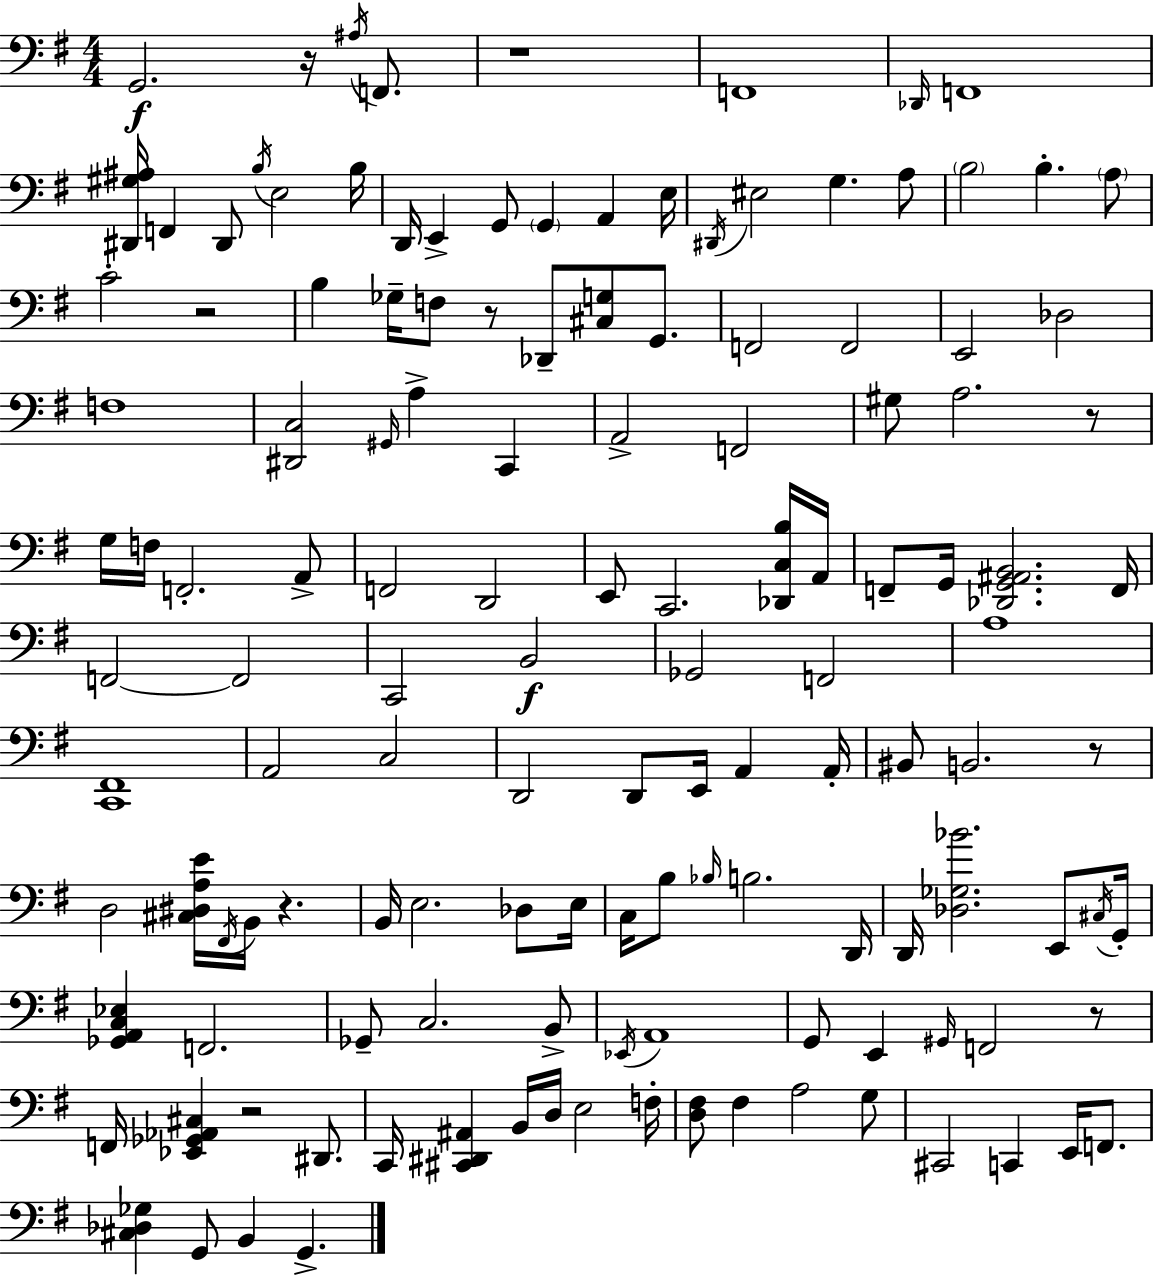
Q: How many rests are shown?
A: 9